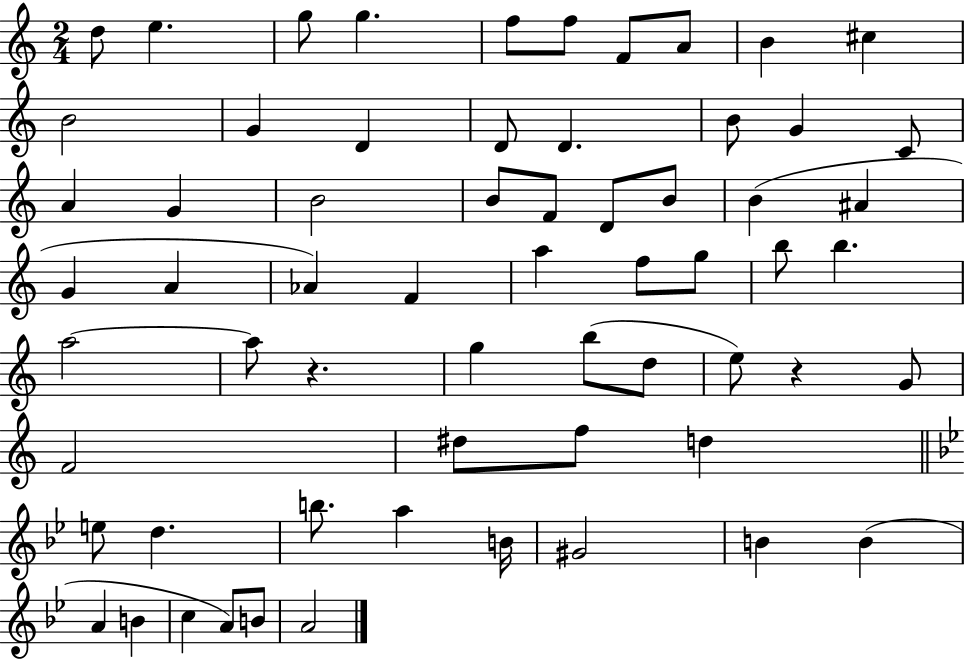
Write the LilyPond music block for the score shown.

{
  \clef treble
  \numericTimeSignature
  \time 2/4
  \key c \major
  d''8 e''4. | g''8 g''4. | f''8 f''8 f'8 a'8 | b'4 cis''4 | \break b'2 | g'4 d'4 | d'8 d'4. | b'8 g'4 c'8 | \break a'4 g'4 | b'2 | b'8 f'8 d'8 b'8 | b'4( ais'4 | \break g'4 a'4 | aes'4) f'4 | a''4 f''8 g''8 | b''8 b''4. | \break a''2~ | a''8 r4. | g''4 b''8( d''8 | e''8) r4 g'8 | \break f'2 | dis''8 f''8 d''4 | \bar "||" \break \key g \minor e''8 d''4. | b''8. a''4 b'16 | gis'2 | b'4 b'4( | \break a'4 b'4 | c''4 a'8) b'8 | a'2 | \bar "|."
}